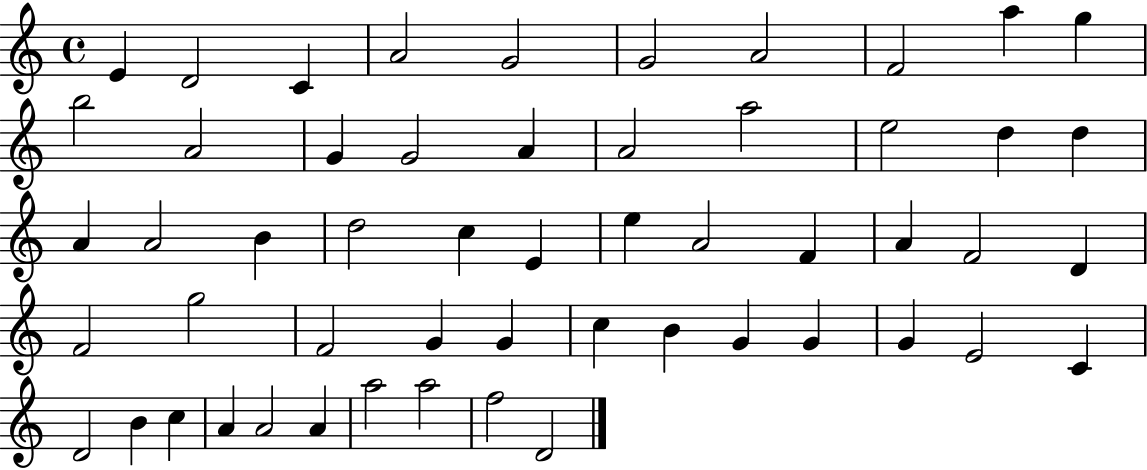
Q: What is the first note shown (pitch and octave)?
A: E4